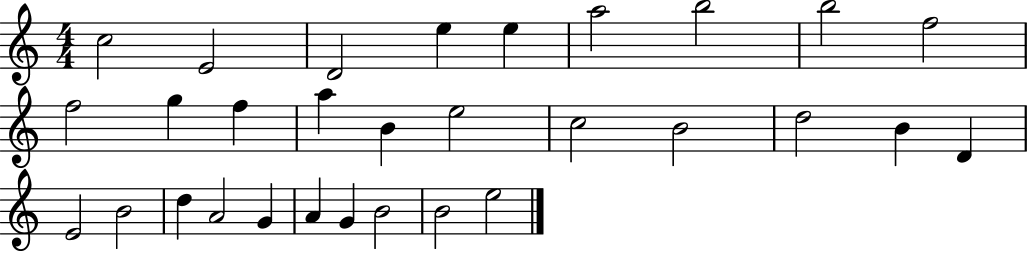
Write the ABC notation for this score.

X:1
T:
M:4/4
L:1/8
K:C
c4 E4 | D4 e2 e2 | a4 b4 | b4 f4 |
f4 g2 f2 | a2 B2 e4 | c4 B4 | d4 B2 D2 |
E4 B4 | d2 A4 G2 | A2 G2 B4 | B4 e4 |]